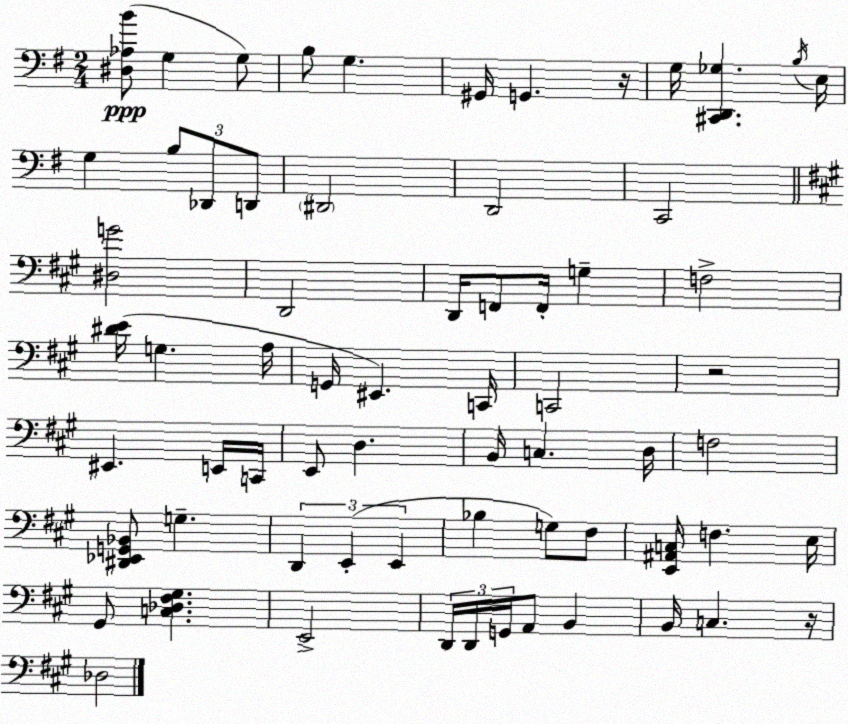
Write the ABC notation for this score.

X:1
T:
M:2/4
L:1/8
K:G clef=bass
(!ppp![^D,_A,B] G,2 G,) | B, G,3 | ^G,,/2 =G,,3 z/2 | G,/2 [^C,,D,,_G,]3 {/B,/2} E,/2 |
G,2 (3B, _D,, =D,, | ^D,,4 | D,,4 | C,,4 ||
K:A clef=bass
[^D,=G]4 | D,,4 | D,,/2 =F,, .=F,,/2 !tenuto!=G,2 | !accent!=F,4 |
([^DE]/2 =G,3 A,/2 | =G,,/2 ^E,,3) =C,,/2 | =C,,4 | z4 |
^E,,3 =E,,/2 =C,,/2 | E,, D,3 | B,,/2 =C,3 D,/2 | =F,4 |
[^D,,_E,,=G,,_B,,] !tenuto!=G,3 | (3D,,2 (.E,,2 E,,2 | _B,2 =G,) F, | [E,,^A,,=C,]/2 =F,3 E,/2 |
G,, [=C,_D,F,G,]3 | !accent!E,,4 | (3D,,/2 D,,/2 =G,,/2 A,, B,,2 | B,,/2 =C,3 z/2 |
_D,4 |]